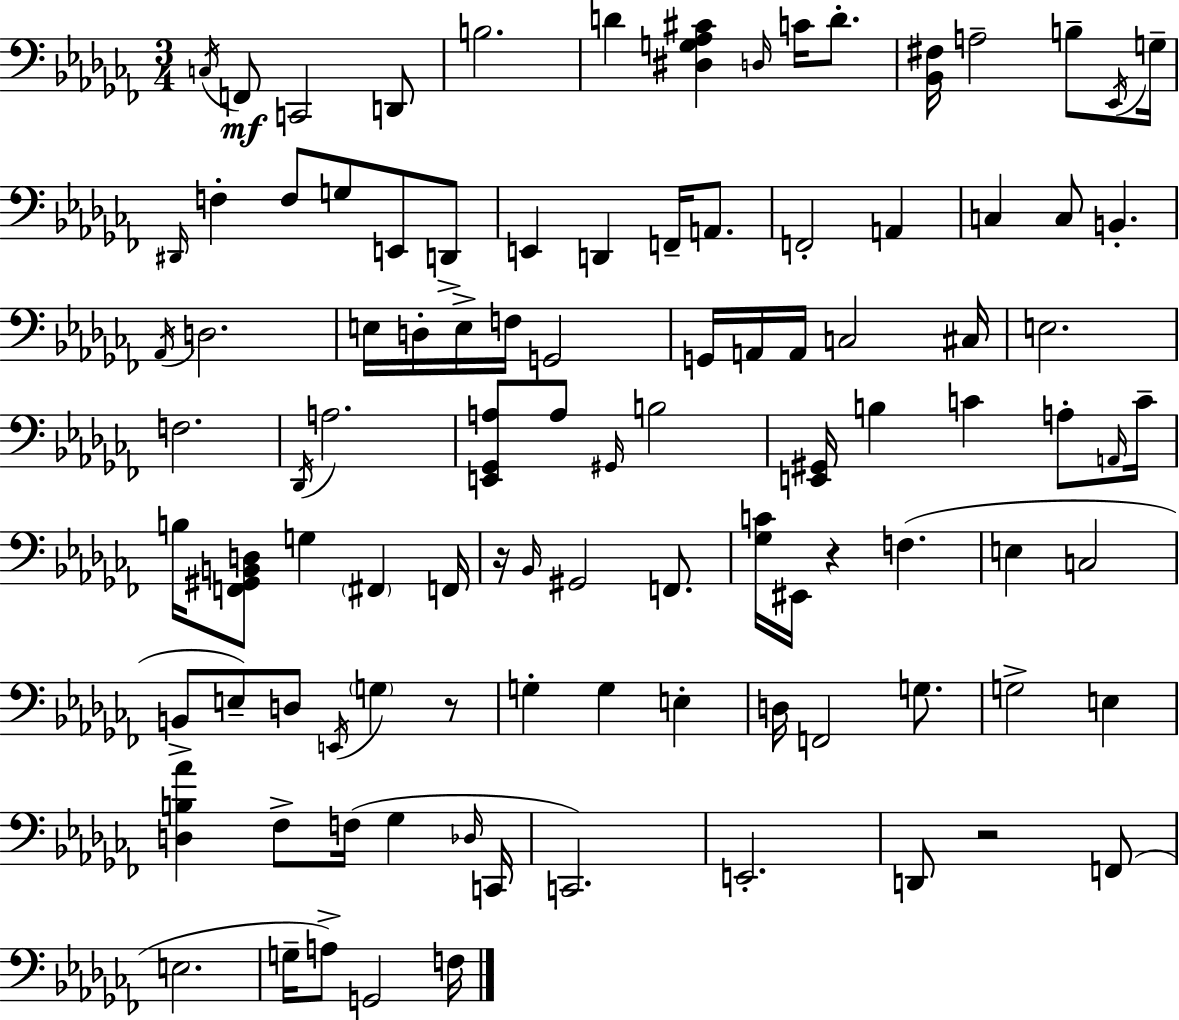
{C3/s} F2/e C2/h D2/e B3/h. D4/q [D#3,G3,Ab3,C#4]/q {D3/s} C4/s D4/e. [Bb2,F#3]/s A3/h B3/e {Eb2/s} G3/s {D#2/s} F3/q F3/e G3/e E2/e D2/e E2/q D2/q F2/s A2/e. F2/h A2/q C3/q C3/e B2/q. {Ab2/s} D3/h. E3/s D3/s E3/s F3/s G2/h G2/s A2/s A2/s C3/h C#3/s E3/h. F3/h. {Db2/s} A3/h. [E2,Gb2,A3]/e A3/e {G#2/s} B3/h [E2,G#2]/s B3/q C4/q A3/e {A2/s} C4/s B3/s [F2,G#2,B2,D3]/e G3/q F#2/q F2/s R/s {Bb2/s} G#2/h F2/e. [Gb3,C4]/s E#2/s R/q F3/q. E3/q C3/h B2/e E3/e D3/e {E2/s} G3/q R/e G3/q G3/q E3/q D3/s F2/h G3/e. G3/h E3/q [D3,B3,Ab4]/q Fb3/e F3/s Gb3/q {Db3/s} C2/s C2/h. E2/h. D2/e R/h F2/e E3/h. G3/s A3/e G2/h F3/s